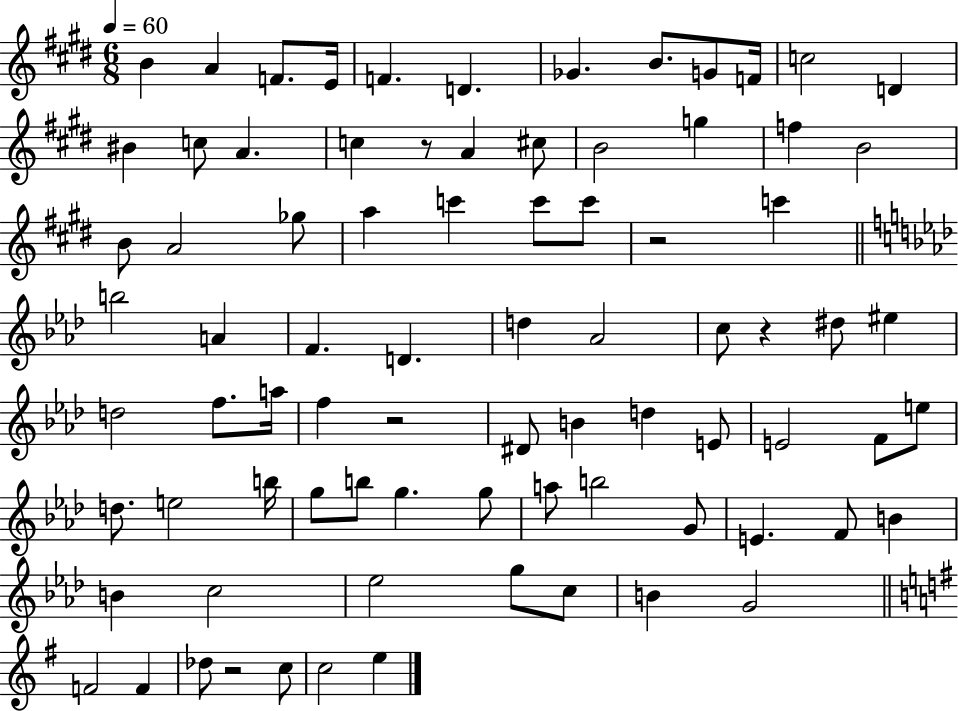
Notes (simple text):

B4/q A4/q F4/e. E4/s F4/q. D4/q. Gb4/q. B4/e. G4/e F4/s C5/h D4/q B#4/q C5/e A4/q. C5/q R/e A4/q C#5/e B4/h G5/q F5/q B4/h B4/e A4/h Gb5/e A5/q C6/q C6/e C6/e R/h C6/q B5/h A4/q F4/q. D4/q. D5/q Ab4/h C5/e R/q D#5/e E#5/q D5/h F5/e. A5/s F5/q R/h D#4/e B4/q D5/q E4/e E4/h F4/e E5/e D5/e. E5/h B5/s G5/e B5/e G5/q. G5/e A5/e B5/h G4/e E4/q. F4/e B4/q B4/q C5/h Eb5/h G5/e C5/e B4/q G4/h F4/h F4/q Db5/e R/h C5/e C5/h E5/q